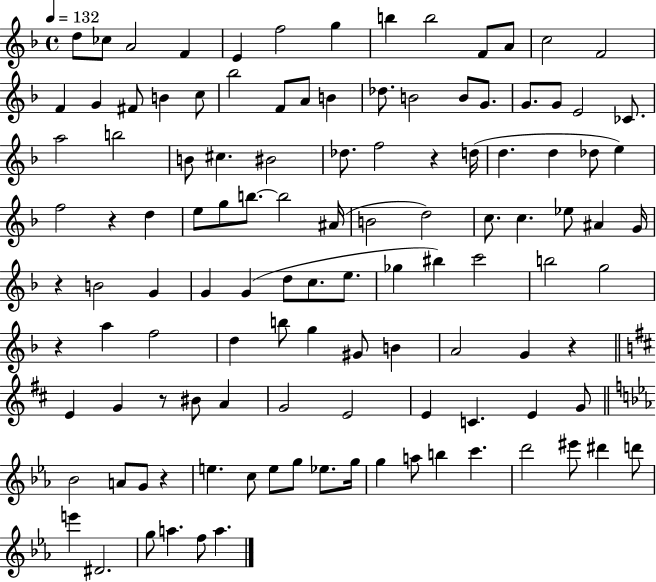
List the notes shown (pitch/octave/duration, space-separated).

D5/e Cb5/e A4/h F4/q E4/q F5/h G5/q B5/q B5/h F4/e A4/e C5/h F4/h F4/q G4/q F#4/e B4/q C5/e Bb5/h F4/e A4/e B4/q Db5/e. B4/h B4/e G4/e. G4/e. G4/e E4/h Cb4/e. A5/h B5/h B4/e C#5/q. B#4/h Db5/e. F5/h R/q D5/s D5/q. D5/q Db5/e E5/q F5/h R/q D5/q E5/e G5/e B5/e. B5/h A#4/s B4/h D5/h C5/e. C5/q. Eb5/e A#4/q G4/s R/q B4/h G4/q G4/q G4/q D5/e C5/e. E5/e. Gb5/q B#5/q C6/h B5/h G5/h R/q A5/q F5/h D5/q B5/e G5/q G#4/e B4/q A4/h G4/q R/q E4/q G4/q R/e B#4/e A4/q G4/h E4/h E4/q C4/q. E4/q G4/e Bb4/h A4/e G4/e R/q E5/q. C5/e E5/e G5/e Eb5/e. G5/s G5/q A5/e B5/q C6/q. D6/h E#6/e D#6/q D6/e E6/q D#4/h. G5/e A5/q. F5/e A5/q.